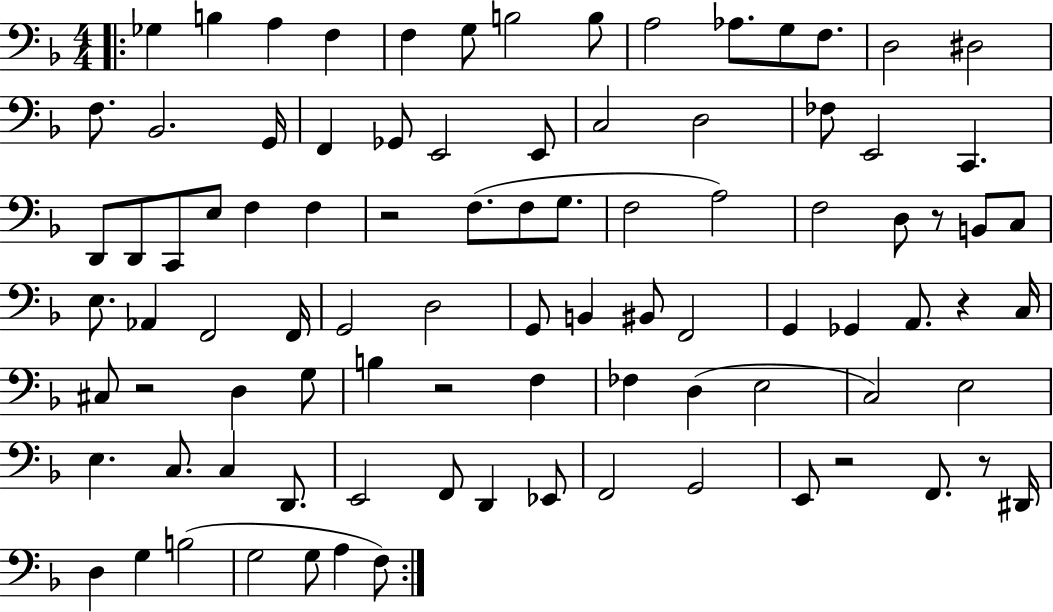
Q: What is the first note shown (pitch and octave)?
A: Gb3